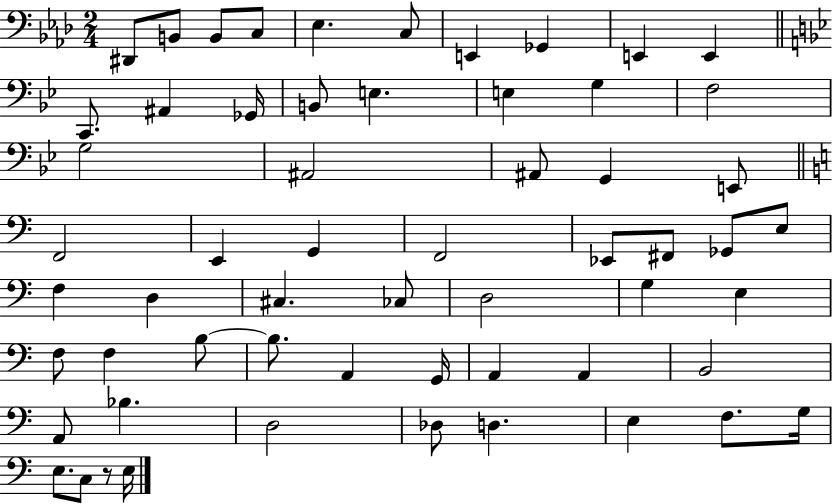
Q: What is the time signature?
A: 2/4